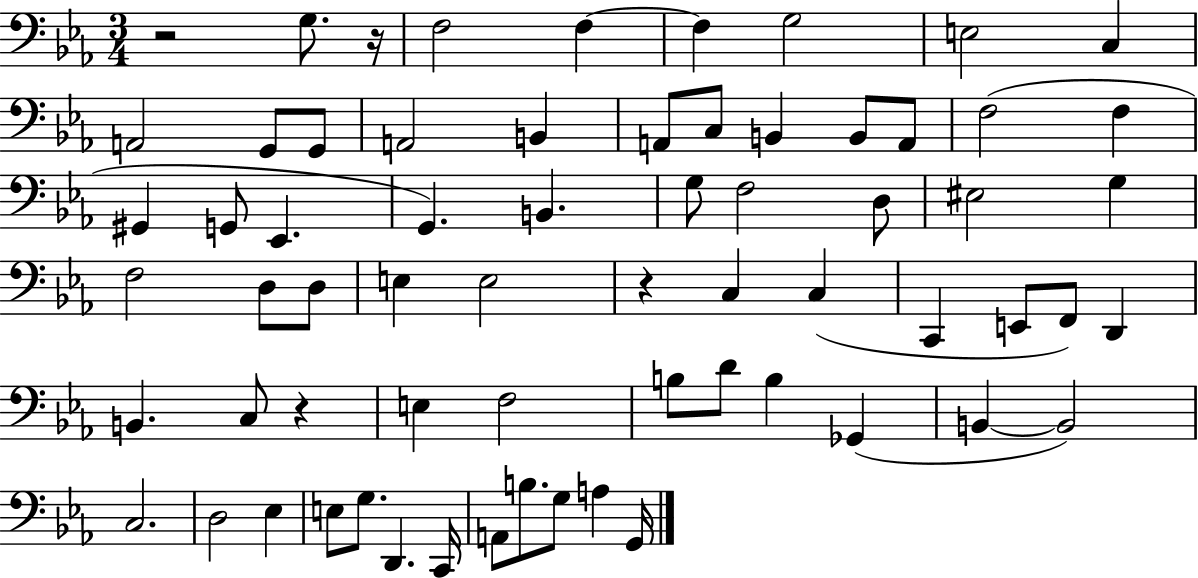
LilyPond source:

{
  \clef bass
  \numericTimeSignature
  \time 3/4
  \key ees \major
  r2 g8. r16 | f2 f4~ | f4 g2 | e2 c4 | \break a,2 g,8 g,8 | a,2 b,4 | a,8 c8 b,4 b,8 a,8 | f2( f4 | \break gis,4 g,8 ees,4. | g,4.) b,4. | g8 f2 d8 | eis2 g4 | \break f2 d8 d8 | e4 e2 | r4 c4 c4( | c,4 e,8 f,8) d,4 | \break b,4. c8 r4 | e4 f2 | b8 d'8 b4 ges,4( | b,4~ b,2) | \break c2. | d2 ees4 | e8 g8. d,4. c,16 | a,8 b8. g8 a4 g,16 | \break \bar "|."
}